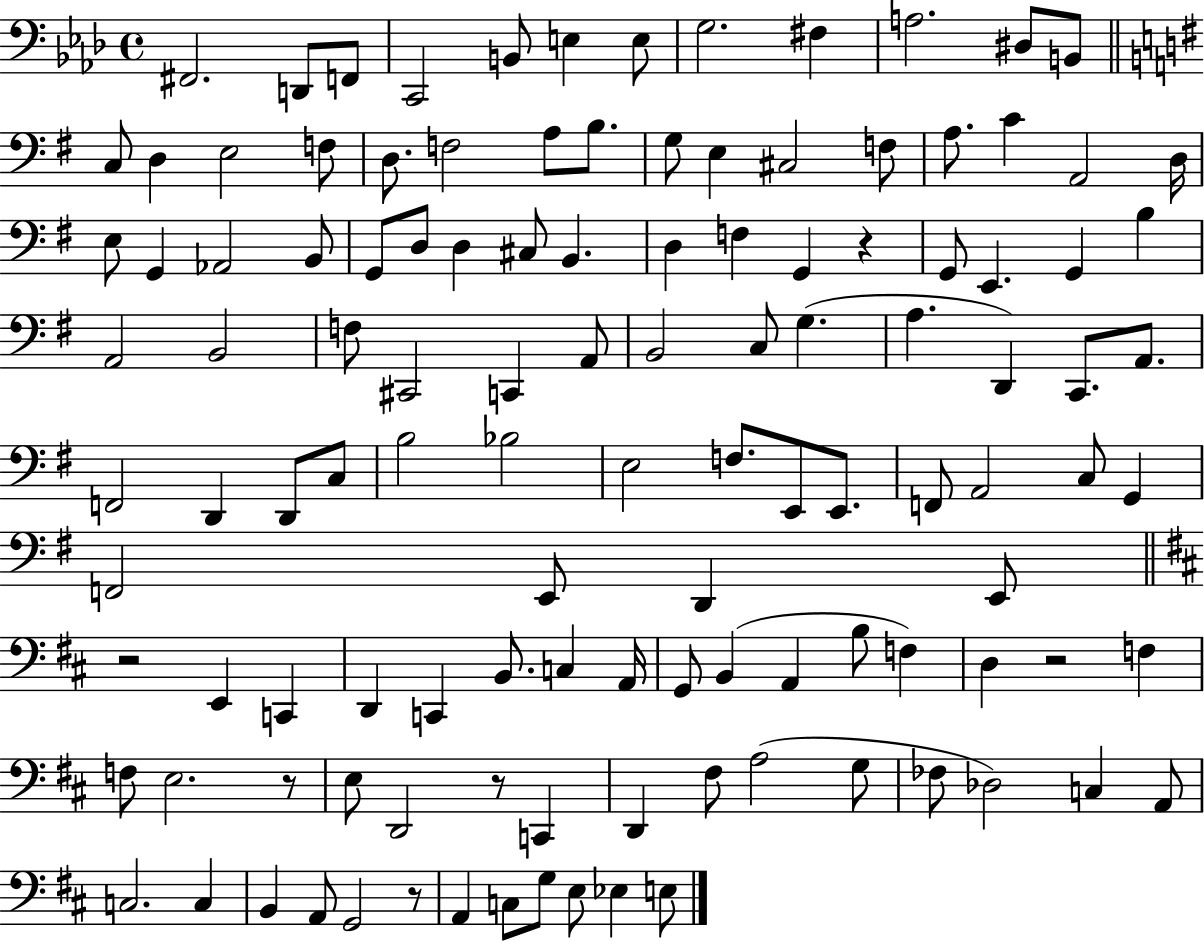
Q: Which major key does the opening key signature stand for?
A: Ab major